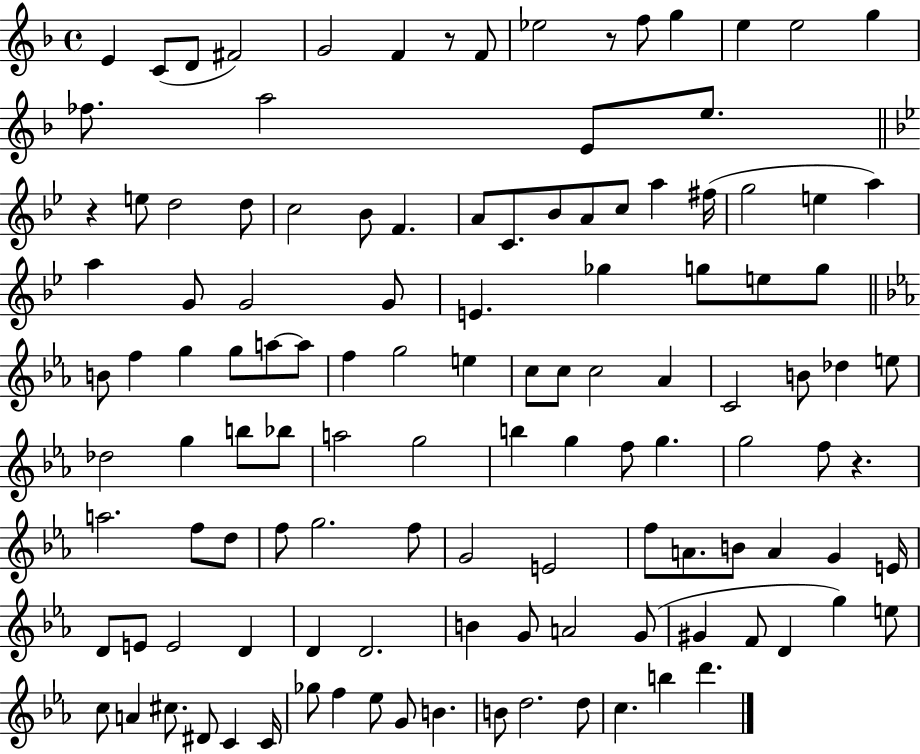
E4/q C4/e D4/e F#4/h G4/h F4/q R/e F4/e Eb5/h R/e F5/e G5/q E5/q E5/h G5/q Fb5/e. A5/h E4/e E5/e. R/q E5/e D5/h D5/e C5/h Bb4/e F4/q. A4/e C4/e. Bb4/e A4/e C5/e A5/q F#5/s G5/h E5/q A5/q A5/q G4/e G4/h G4/e E4/q. Gb5/q G5/e E5/e G5/e B4/e F5/q G5/q G5/e A5/e A5/e F5/q G5/h E5/q C5/e C5/e C5/h Ab4/q C4/h B4/e Db5/q E5/e Db5/h G5/q B5/e Bb5/e A5/h G5/h B5/q G5/q F5/e G5/q. G5/h F5/e R/q. A5/h. F5/e D5/e F5/e G5/h. F5/e G4/h E4/h F5/e A4/e. B4/e A4/q G4/q E4/s D4/e E4/e E4/h D4/q D4/q D4/h. B4/q G4/e A4/h G4/e G#4/q F4/e D4/q G5/q E5/e C5/e A4/q C#5/e. D#4/e C4/q C4/s Gb5/e F5/q Eb5/e G4/e B4/q. B4/e D5/h. D5/e C5/q. B5/q D6/q.